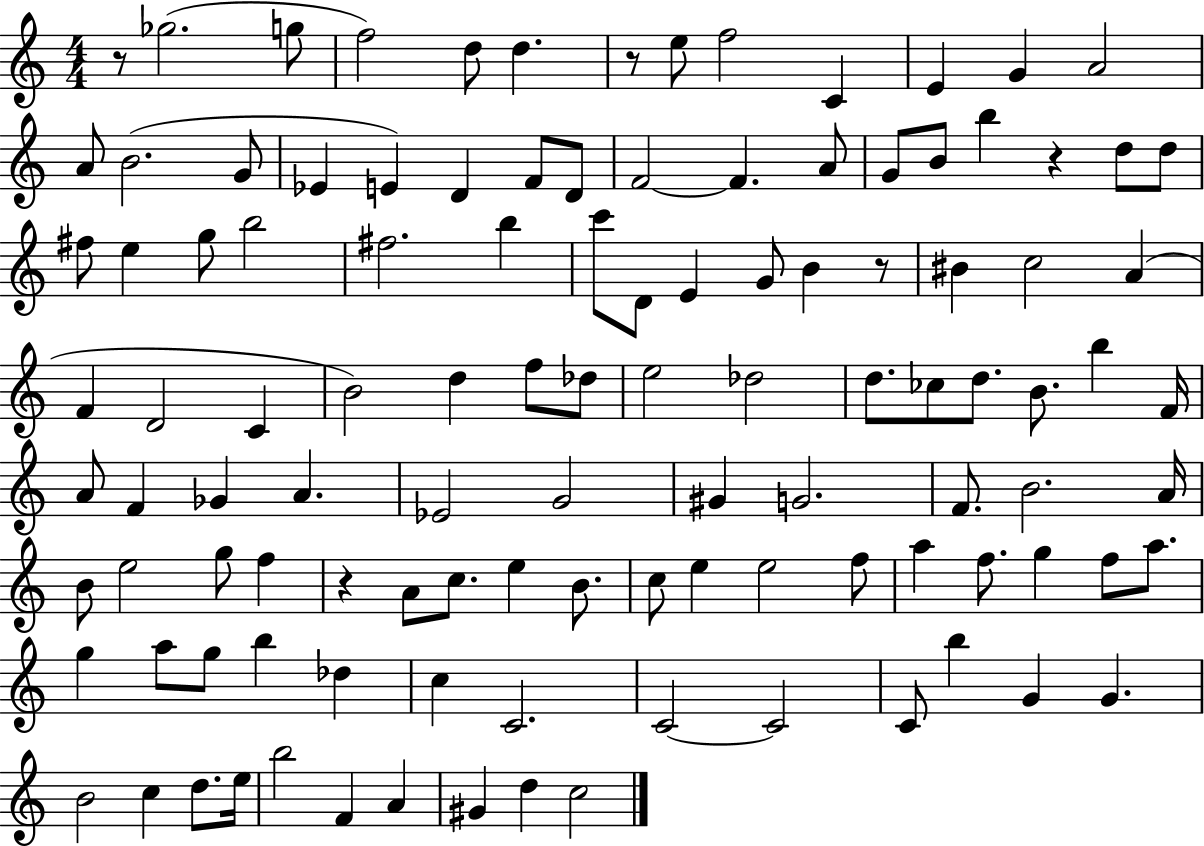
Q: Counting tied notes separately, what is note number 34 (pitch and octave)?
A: C6